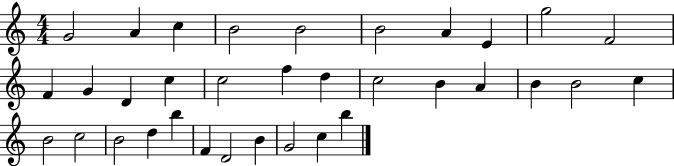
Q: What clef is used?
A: treble